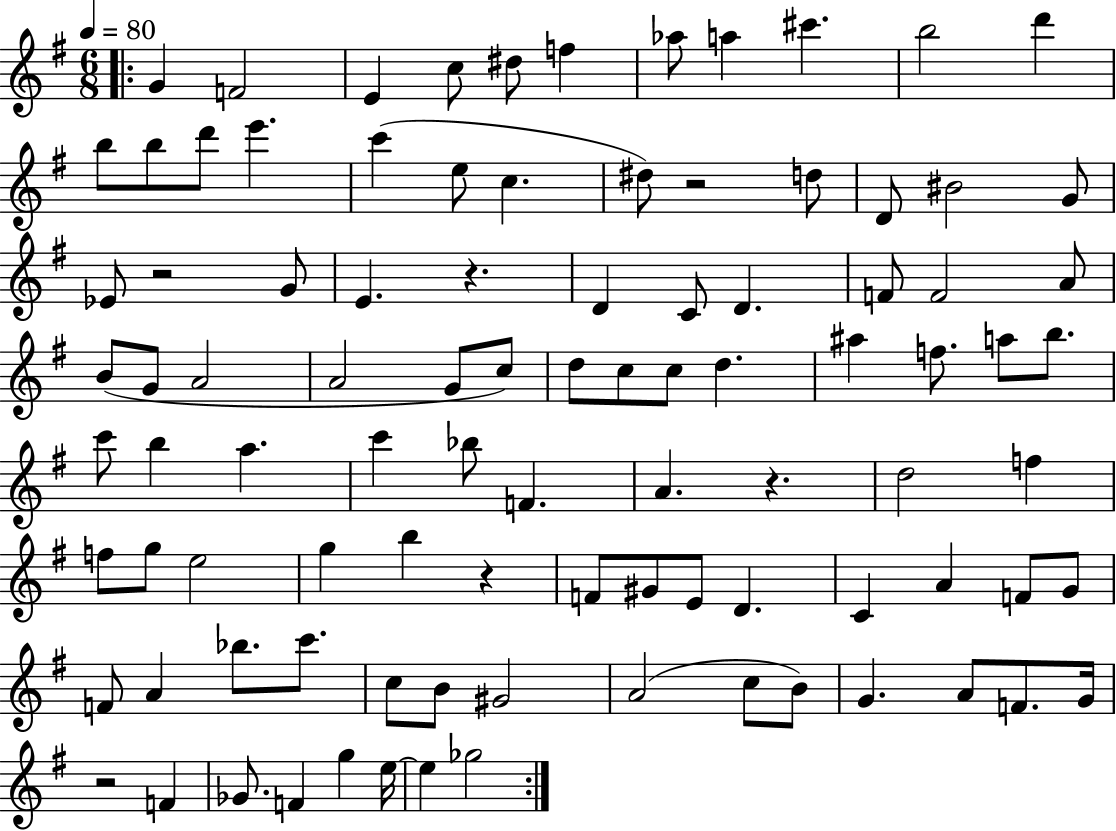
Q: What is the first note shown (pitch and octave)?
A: G4